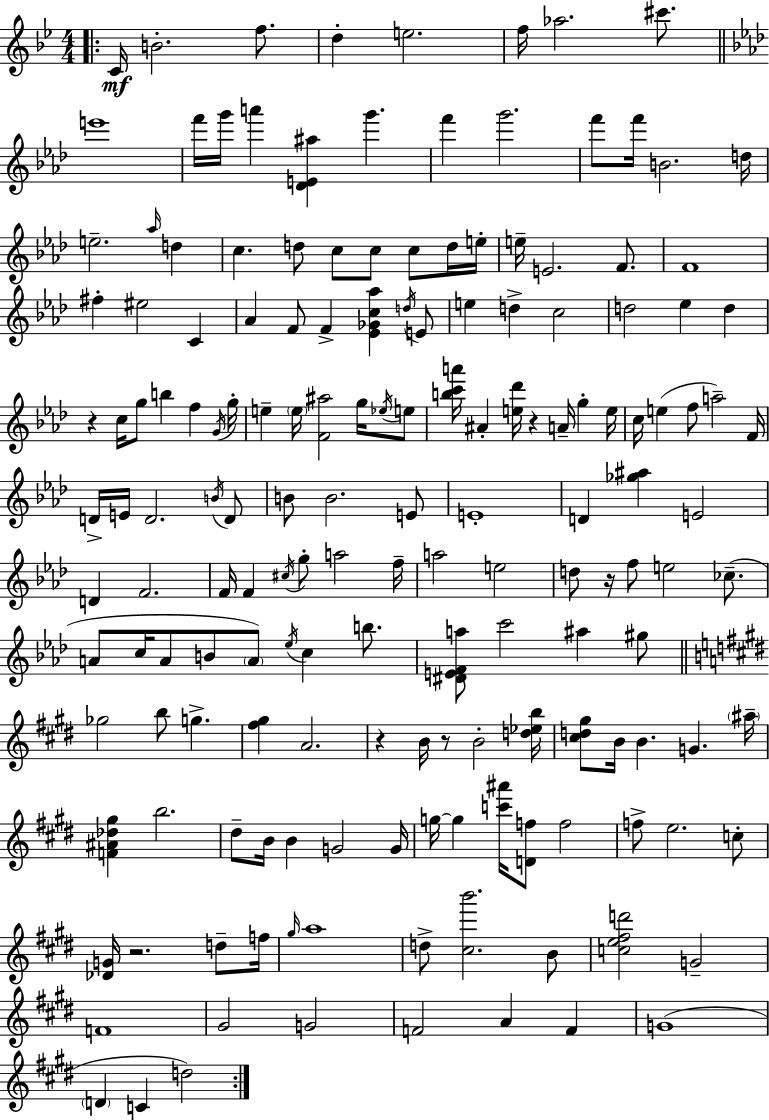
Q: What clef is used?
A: treble